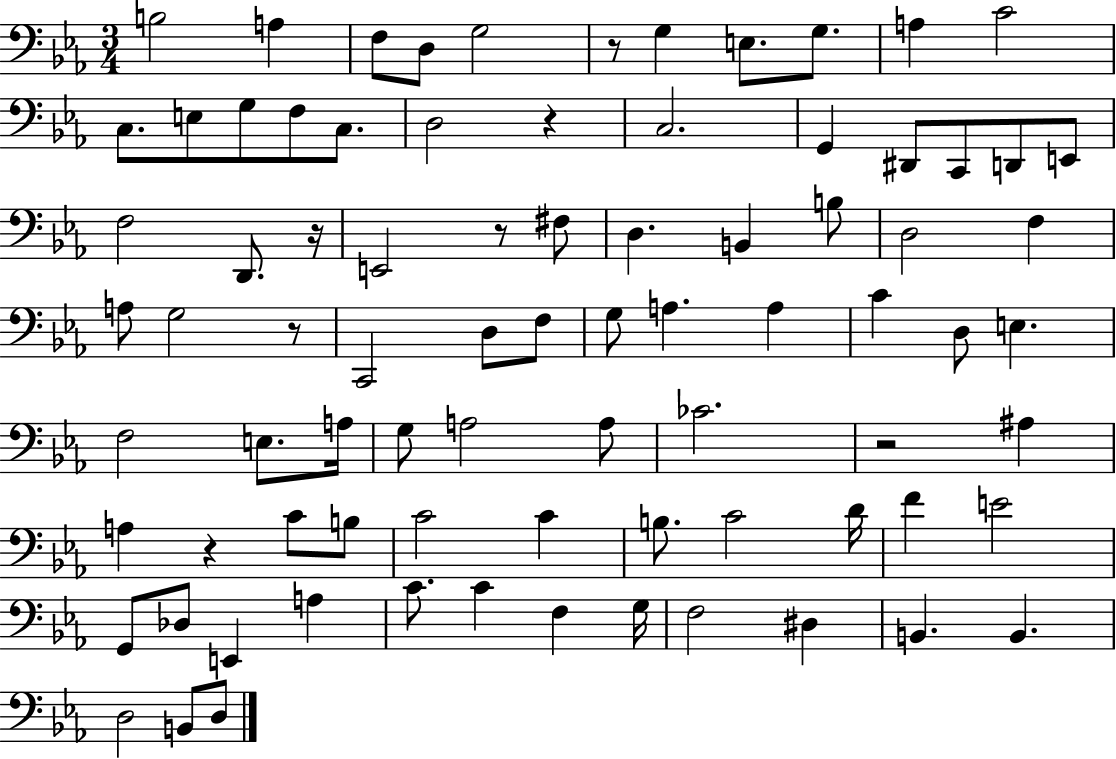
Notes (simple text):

B3/h A3/q F3/e D3/e G3/h R/e G3/q E3/e. G3/e. A3/q C4/h C3/e. E3/e G3/e F3/e C3/e. D3/h R/q C3/h. G2/q D#2/e C2/e D2/e E2/e F3/h D2/e. R/s E2/h R/e F#3/e D3/q. B2/q B3/e D3/h F3/q A3/e G3/h R/e C2/h D3/e F3/e G3/e A3/q. A3/q C4/q D3/e E3/q. F3/h E3/e. A3/s G3/e A3/h A3/e Cb4/h. R/h A#3/q A3/q R/q C4/e B3/e C4/h C4/q B3/e. C4/h D4/s F4/q E4/h G2/e Db3/e E2/q A3/q C4/e. C4/q F3/q G3/s F3/h D#3/q B2/q. B2/q. D3/h B2/e D3/e